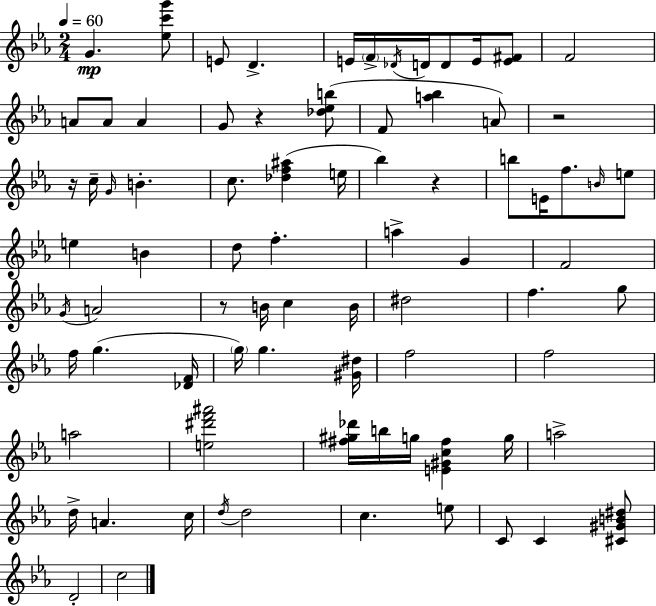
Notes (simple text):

G4/q. [Eb5,C6,G6]/e E4/e D4/q. E4/s F4/s {Db4/s} D4/s D4/e E4/s [E4,F#4]/e F4/h A4/e A4/e A4/q G4/e R/q [Db5,Eb5,B5]/e F4/e [A5,Bb5]/q A4/e R/h R/s C5/s {G4/s} B4/q. C5/e. [Db5,F5,A#5]/q E5/s Bb5/q R/q B5/e E4/s F5/e. {B4/s} E5/e E5/q B4/q D5/e F5/q. A5/q G4/q F4/h {G4/s} A4/h R/e B4/s C5/q B4/s D#5/h F5/q. G5/e F5/s G5/q. [Db4,F4]/s G5/s G5/q. [G#4,D#5]/s F5/h F5/h A5/h [E5,D#6,F6,A#6]/h [F#5,G#5,Db6]/s B5/s G5/s [E4,G#4,C5,F#5]/q G5/s A5/h D5/s A4/q. C5/s {D5/s} D5/h C5/q. E5/e C4/e C4/q [C#4,G#4,B4,D#5]/e D4/h C5/h